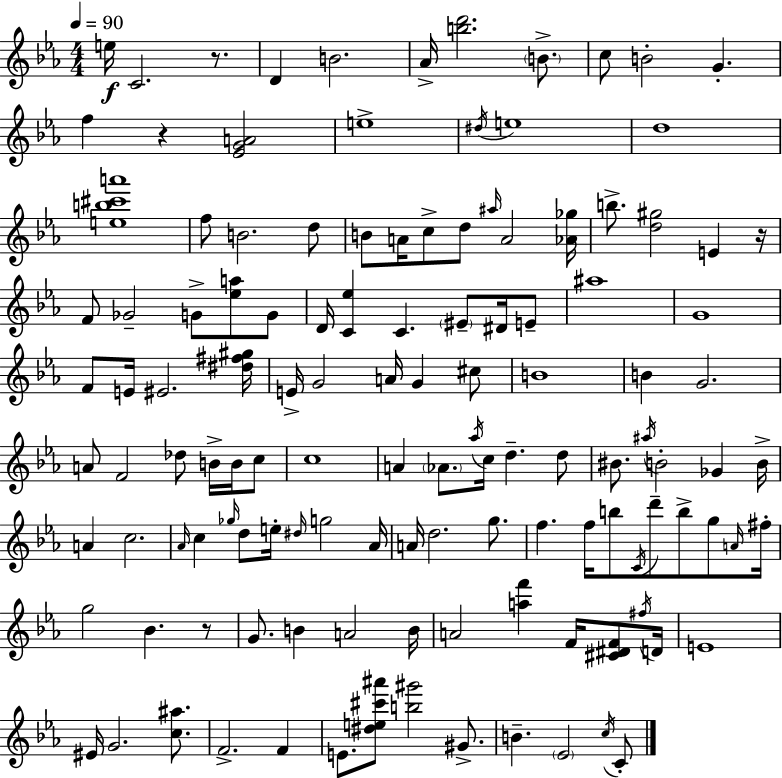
X:1
T:
M:4/4
L:1/8
Q:1/4=90
K:Eb
!f!=e/2 C6 z3/2 | D2 =B6 | !accent!A/2 [=bd']6 !accent!=B3/2 | c .=B4 .G3 |
f2 z2 [EG=A]4 | !accent!=e8 | {/^d/2} =e8 | d8 |
[=e=b^c'=a']8 | f =B6 d | =B =A/2 !accent!c d {^a/2} =A4 [_A_g]/2 | !accent!=b3/2 [d^g]4 =E2 z/2 |
F !tenuto!_G4 !accent!=G [e=a] =G | D/2 [Ce]2 C3 !tenuto!^E ^D/2 !tenuto!=E | ^a8 | G8 |
F =E/2 ^E6 [^d^f^g]/2 | !accent!=E/2 G4 =A/2 G2 ^c | =B8 | =B2 G6 |
=A F4 _d !accent!=B/2 =B/2 c | c8 | =A2 _A3/2 {/_a/2} c/2 !tenuto!d3 d | ^B3/2 {/^a/2} .=B4 _G2 !accent!=B/2 |
=A2 c6 | {A/2} c2 {_g/2} d .=e/2 {^d/2} =g4 A/2 | =A/2 d6 g3/2 | f3 f/2 =b {/C/2} !tenuto!d' !accent!=b g {=A/2} .^f/2 |
g4 B3 z | G3/2 =B2 =A4 =B/2 | =A4 [=af']2 F/2 [^C^DF] {/^f/2} =D/2 | =E8 |
^E/2 G6 [c^a]3/2 | !accent!F6 F2 | =E3/2 [^d=e^c'^a'] [=b^g']4 !accent!^G3/2 | !tenuto!=B3 E4 {/c/2} .C |]